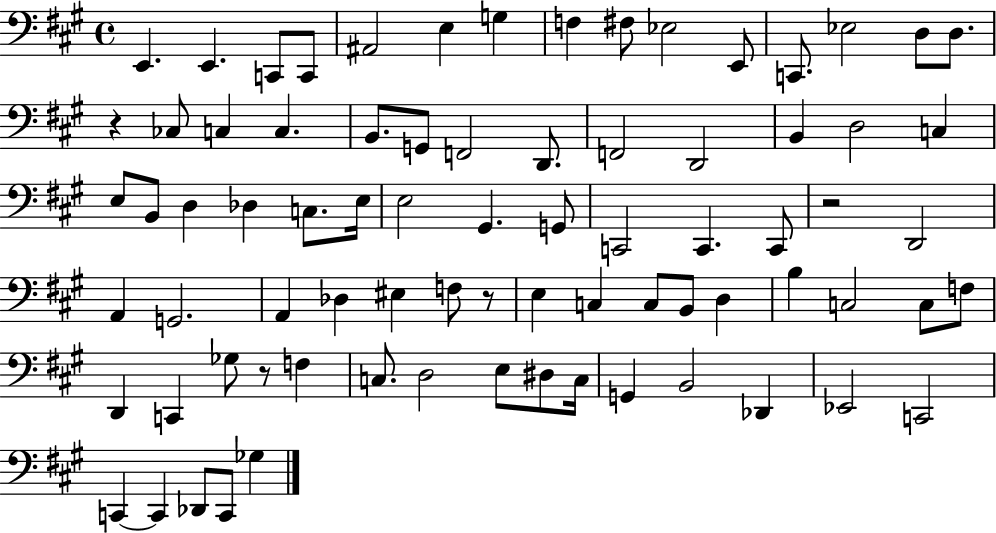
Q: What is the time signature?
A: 4/4